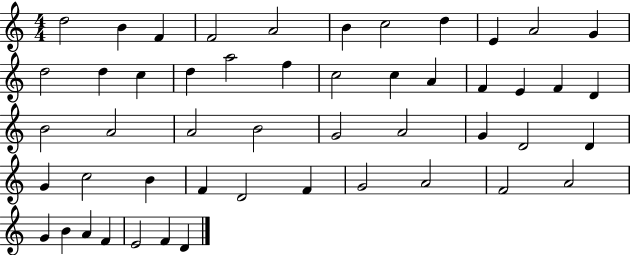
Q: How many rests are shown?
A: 0